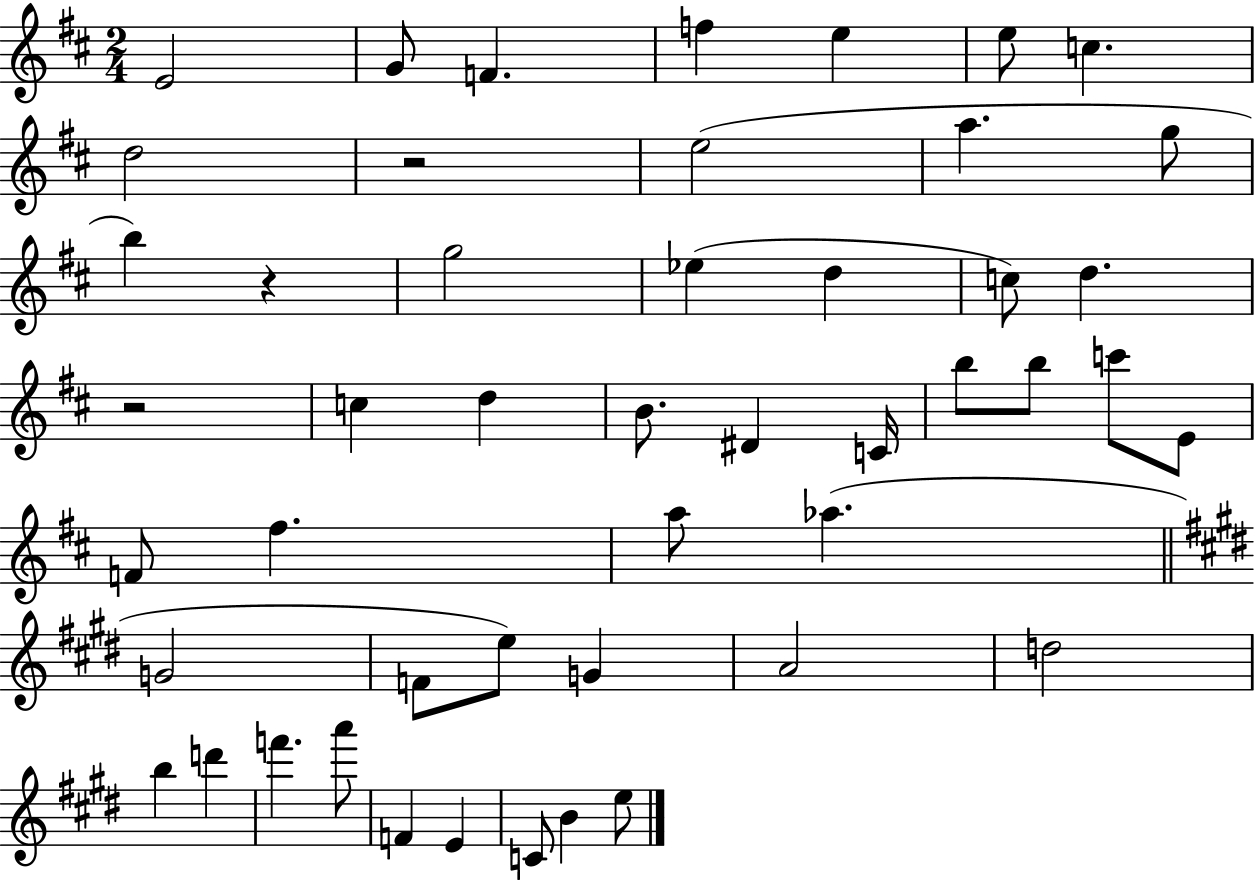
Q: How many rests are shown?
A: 3